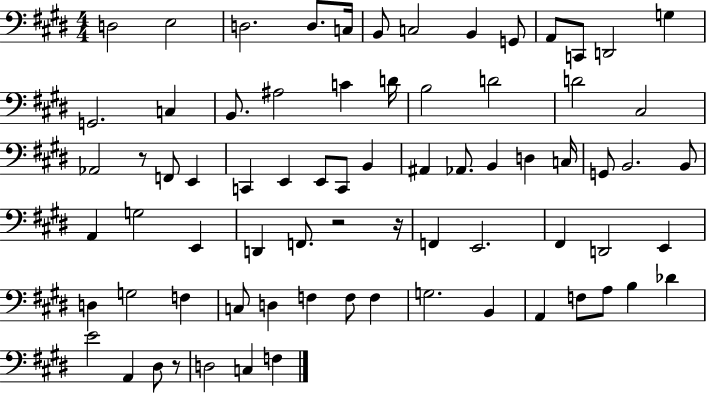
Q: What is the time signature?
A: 4/4